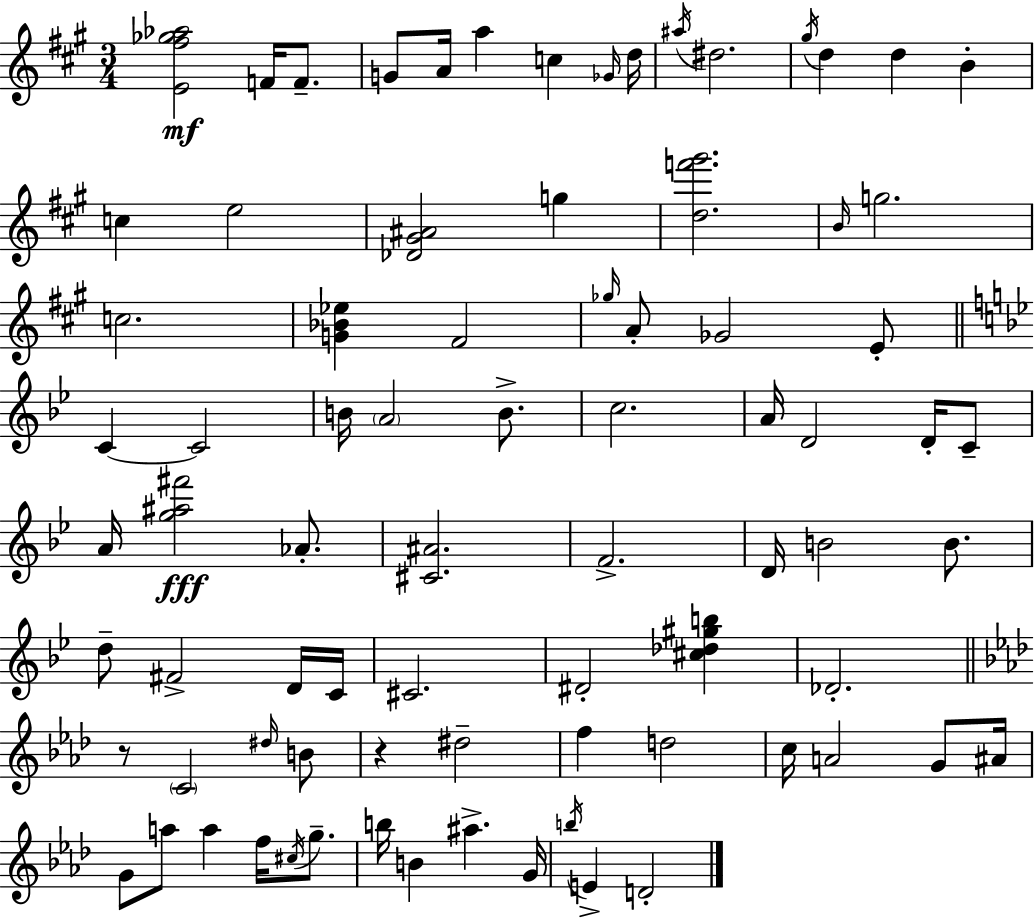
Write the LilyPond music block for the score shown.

{
  \clef treble
  \numericTimeSignature
  \time 3/4
  \key a \major
  <e' fis'' ges'' aes''>2\mf f'16 f'8.-- | g'8 a'16 a''4 c''4 \grace { ges'16 } d''16 | \acciaccatura { ais''16 } dis''2. | \acciaccatura { gis''16 } d''4 d''4 b'4-. | \break c''4 e''2 | <des' gis' ais'>2 g''4 | <d'' f''' gis'''>2. | \grace { b'16 } g''2. | \break c''2. | <g' bes' ees''>4 fis'2 | \grace { ges''16 } a'8-. ges'2 e'8-. | \bar "||" \break \key g \minor c'4~ c'2 | b'16 \parenthesize a'2 b'8.-> | c''2. | a'16 d'2 d'16-. c'8-- | \break a'16 <g'' ais'' fis'''>2\fff aes'8.-. | <cis' ais'>2. | f'2.-> | d'16 b'2 b'8. | \break d''8-- fis'2-> d'16 c'16 | cis'2. | dis'2-. <cis'' des'' gis'' b''>4 | des'2.-. | \break \bar "||" \break \key aes \major r8 \parenthesize c'2 \grace { dis''16 } b'8 | r4 dis''2-- | f''4 d''2 | c''16 a'2 g'8 ais'16 | \break g'8 a''8 a''4 f''16 \acciaccatura { cis''16 } g''8.-- | b''16 b'4 ais''4.-> g'16 | \acciaccatura { b''16 } e'4-> d'2-. | \bar "|."
}